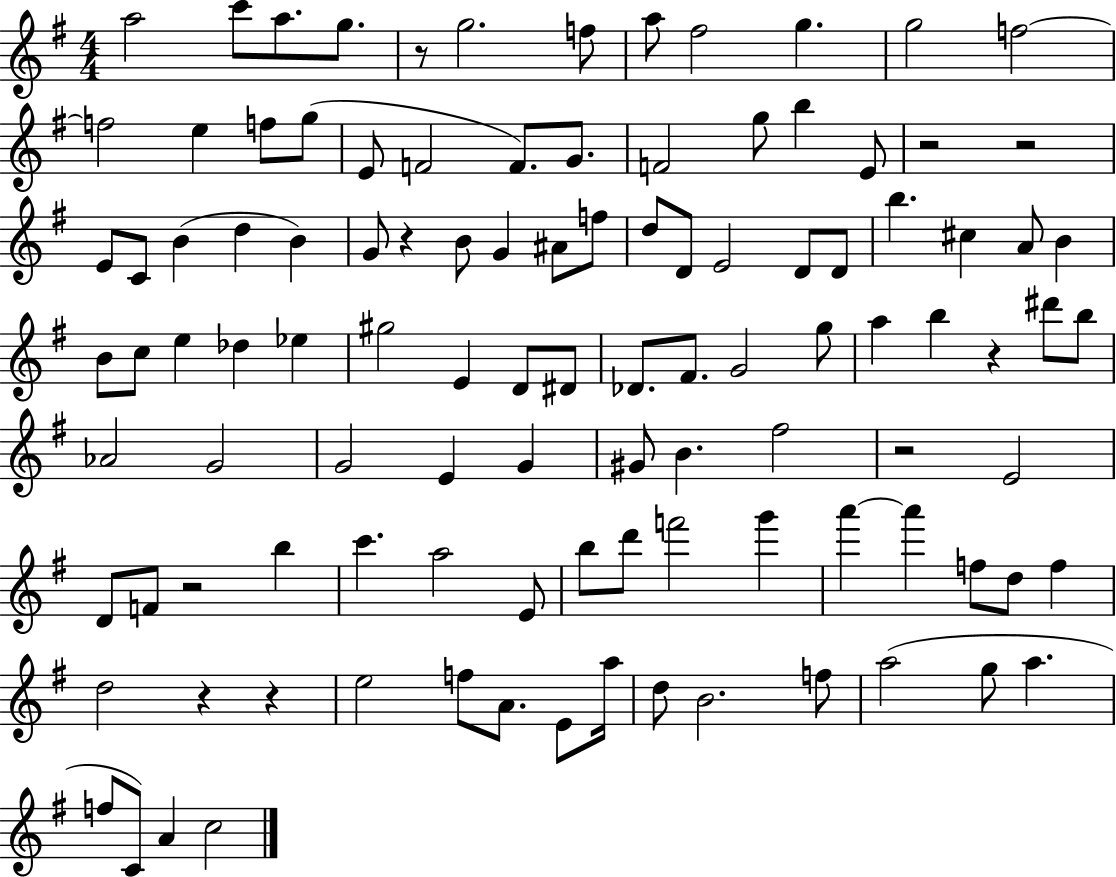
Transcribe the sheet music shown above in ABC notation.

X:1
T:
M:4/4
L:1/8
K:G
a4 c' a3/2 g3/2 | z g6 =f | a f4 g3 | g4 =f4- |
=f4 e2 =f (g | E =F4 =F3/2) G3/2 | =F4 g b2 E | z4 z4 |
E C (B2 d2 B2) | G z2 B G2 ^A =f | d D E4 D D | b3 ^c2 A B2 |
B c e2 _d2 _e2 | ^g4 E2 D ^D | _D3/2 F3/2 G4 g | a2 b2 z2 ^d' b |
_A4 G4 | G4 E2 G2 | ^G B3 f4 | z4 E4 |
D =F z4 b2 | c'3 a4 E | b d' =f'4 g'2 | a'2- a'2 =f d =f2 |
d4 z2 z2 | e4 =f A3/2 E a/2 | d B6 =f | (a4 g a3 |
=f C) A2 c4 |]